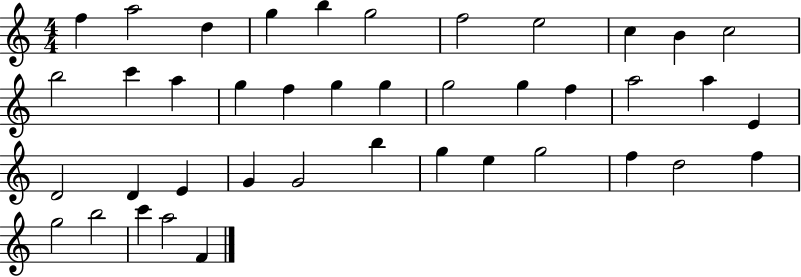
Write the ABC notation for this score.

X:1
T:
M:4/4
L:1/8
K:C
f2 a4 d2 | g2 b2 g4 | f4 e4 | c2 B2 c4 |
b4 c'2 a2 | g2 f2 g2 g2 | g4 g2 f2 | a4 a2 E2 |
D4 D2 E2 | G2 G4 b2 | g2 e2 g4 | f2 d4 f2 |
g4 b4 | c'2 a4 F2 |]